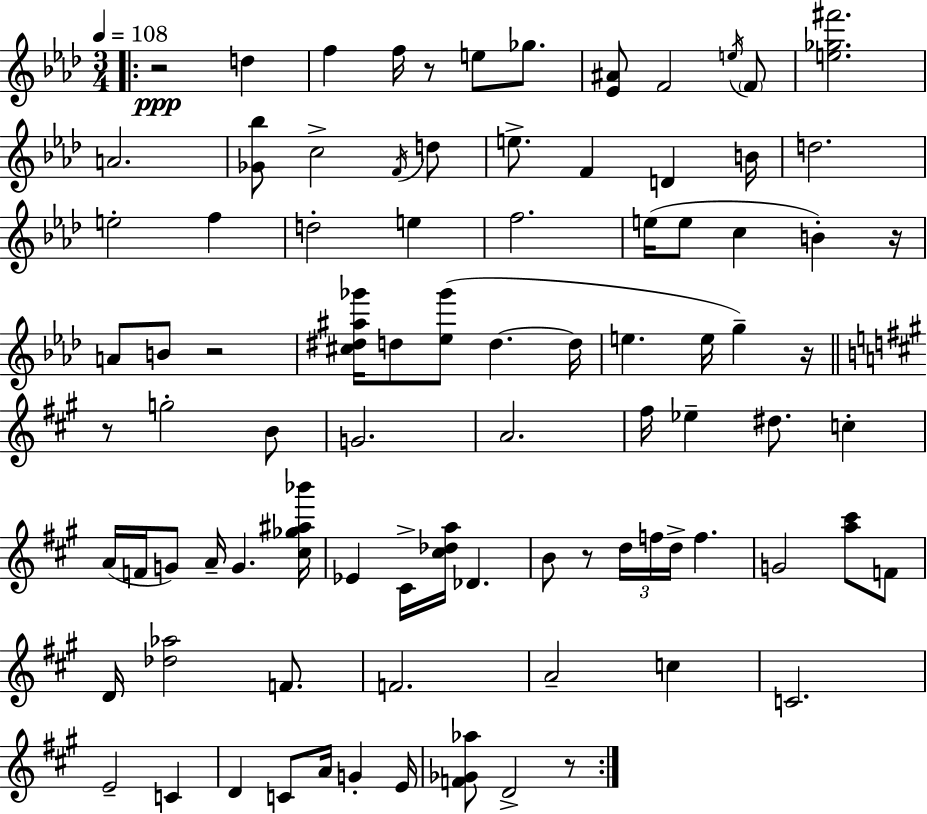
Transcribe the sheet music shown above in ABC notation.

X:1
T:
M:3/4
L:1/8
Q:1/4=108
K:Ab
|: !ppp!z4 =d2 | f2 f/2 z =e _g3/2 | [E^A] F4 {/=e/2} F | [=e_g^f']6 |
=A6 | [_Gb] !accent!c4 {/F/2} =d | !accent!=e3/2 F2 =D2 =B/2 | =d6 |
.=e4 f2 | .=d4 =e2 | f6 | (=e/2 =e c2 .=B2) z/2 |
=A =B z4 | [^c^d^a_g']/2 =d ([e_g'] =d3- =d/2 | =e3 =e/2 !tenuto!g2) z/2 ||
K:A
z .=g4 B | =G6 | A6 | f/2 !tenuto!_e2 ^d3/2 .=c2 |
(A/2 =F/2 =G) !tenuto!A/2 =G3 [c_g^a_b']/2 | _E2 !accent!C/2 [c_da]/2 _D3 | B z (3d/2 =f/2 !accent!d/2 =f3 | =G4 [ac'] =F |
D/2 [_d_a]4 =F3/2 | =F6 | !tenuto!A4 =c2 | =C6 |
!tenuto!E4 =C2 | D2 =C A/2 .=G2 E/2 | [=F_G_a] !accent!D4 z :|